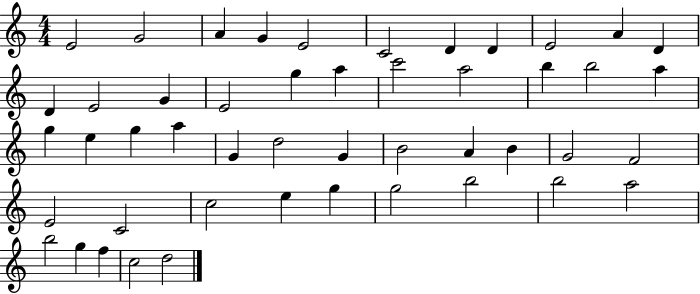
X:1
T:
M:4/4
L:1/8
K:C
E4 G4 | A2 G2 E4 | C4 D2 D2 | E4 A2 D2 |
D2 E4 G2 | E4 g2 a2 | c'4 a4 | b2 b4 a2 |
g2 e2 g2 a2 | G2 d4 G2 | B4 A2 B2 | G4 F4 |
E4 C4 | c4 e2 g2 | g4 b4 | b4 a4 |
b4 g2 f2 | c4 d4 |]